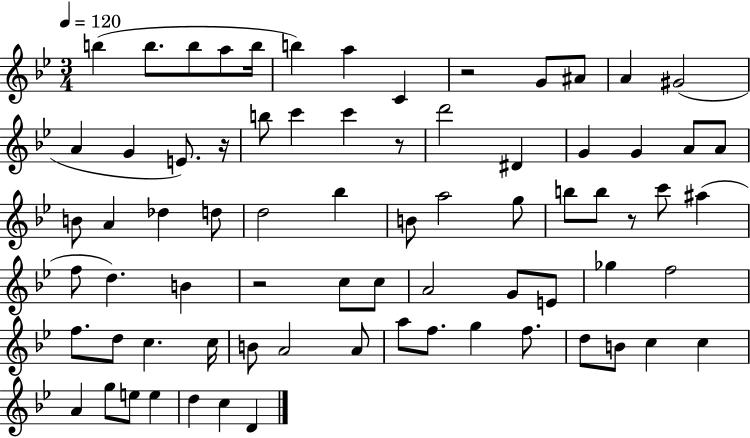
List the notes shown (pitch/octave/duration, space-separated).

B5/q B5/e. B5/e A5/e B5/s B5/q A5/q C4/q R/h G4/e A#4/e A4/q G#4/h A4/q G4/q E4/e. R/s B5/e C6/q C6/q R/e D6/h D#4/q G4/q G4/q A4/e A4/e B4/e A4/q Db5/q D5/e D5/h Bb5/q B4/e A5/h G5/e B5/e B5/e R/e C6/e A#5/q F5/e D5/q. B4/q R/h C5/e C5/e A4/h G4/e E4/e Gb5/q F5/h F5/e. D5/e C5/q. C5/s B4/e A4/h A4/e A5/e F5/e. G5/q F5/e. D5/e B4/e C5/q C5/q A4/q G5/e E5/e E5/q D5/q C5/q D4/q